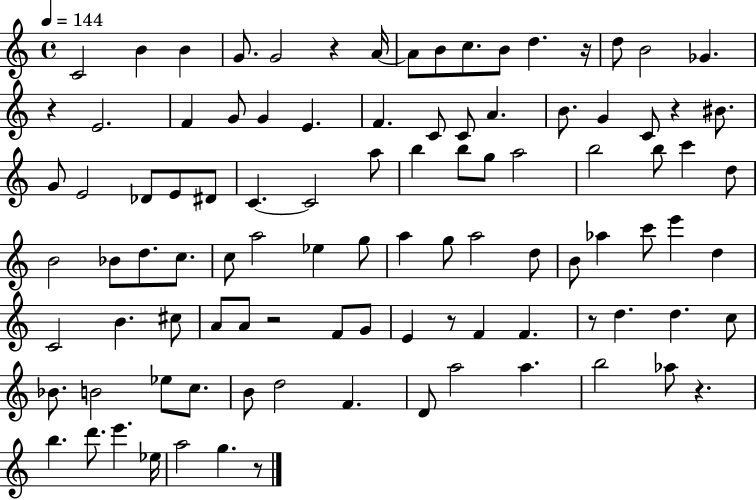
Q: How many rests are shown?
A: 9